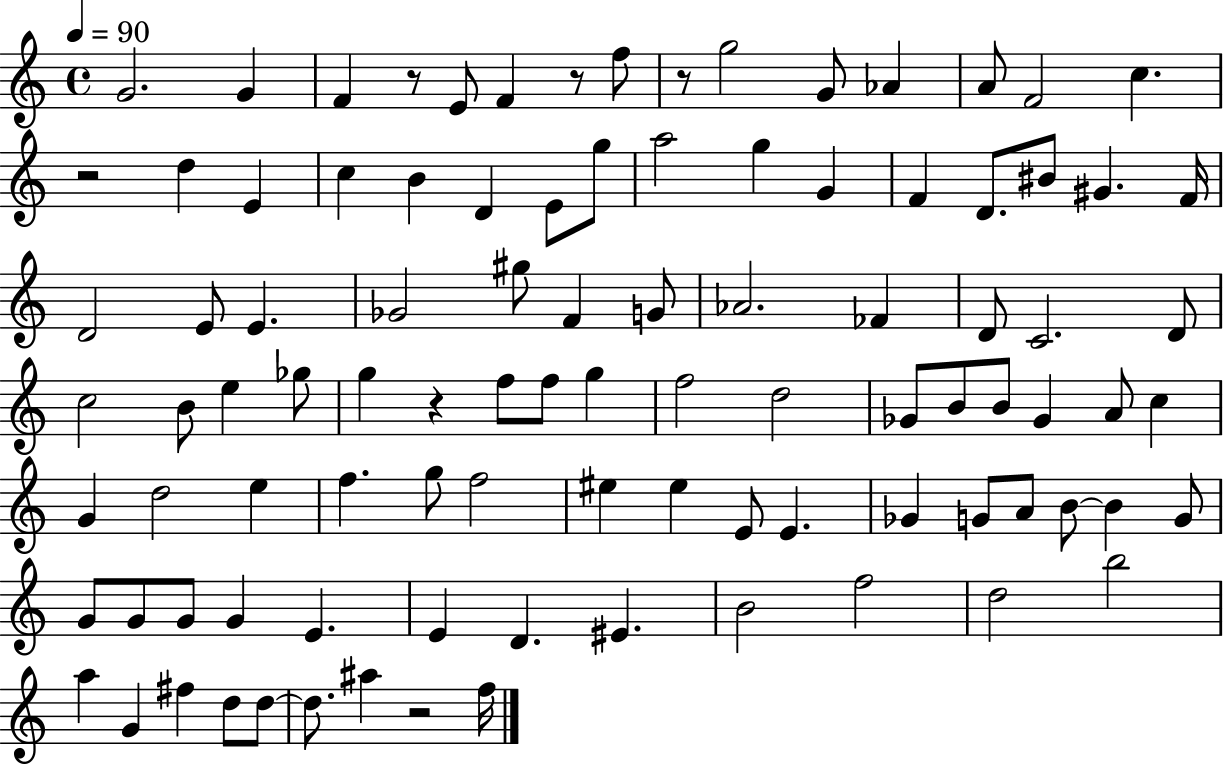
G4/h. G4/q F4/q R/e E4/e F4/q R/e F5/e R/e G5/h G4/e Ab4/q A4/e F4/h C5/q. R/h D5/q E4/q C5/q B4/q D4/q E4/e G5/e A5/h G5/q G4/q F4/q D4/e. B#4/e G#4/q. F4/s D4/h E4/e E4/q. Gb4/h G#5/e F4/q G4/e Ab4/h. Fb4/q D4/e C4/h. D4/e C5/h B4/e E5/q Gb5/e G5/q R/q F5/e F5/e G5/q F5/h D5/h Gb4/e B4/e B4/e Gb4/q A4/e C5/q G4/q D5/h E5/q F5/q. G5/e F5/h E#5/q E#5/q E4/e E4/q. Gb4/q G4/e A4/e B4/e B4/q G4/e G4/e G4/e G4/e G4/q E4/q. E4/q D4/q. E#4/q. B4/h F5/h D5/h B5/h A5/q G4/q F#5/q D5/e D5/e D5/e. A#5/q R/h F5/s